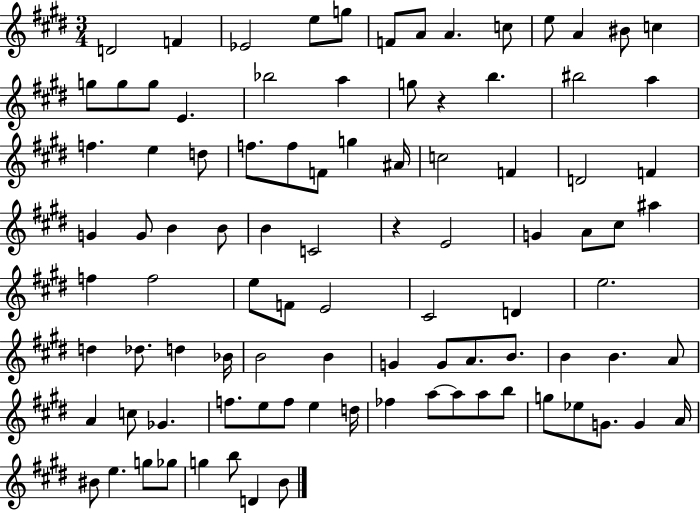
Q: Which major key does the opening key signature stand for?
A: E major